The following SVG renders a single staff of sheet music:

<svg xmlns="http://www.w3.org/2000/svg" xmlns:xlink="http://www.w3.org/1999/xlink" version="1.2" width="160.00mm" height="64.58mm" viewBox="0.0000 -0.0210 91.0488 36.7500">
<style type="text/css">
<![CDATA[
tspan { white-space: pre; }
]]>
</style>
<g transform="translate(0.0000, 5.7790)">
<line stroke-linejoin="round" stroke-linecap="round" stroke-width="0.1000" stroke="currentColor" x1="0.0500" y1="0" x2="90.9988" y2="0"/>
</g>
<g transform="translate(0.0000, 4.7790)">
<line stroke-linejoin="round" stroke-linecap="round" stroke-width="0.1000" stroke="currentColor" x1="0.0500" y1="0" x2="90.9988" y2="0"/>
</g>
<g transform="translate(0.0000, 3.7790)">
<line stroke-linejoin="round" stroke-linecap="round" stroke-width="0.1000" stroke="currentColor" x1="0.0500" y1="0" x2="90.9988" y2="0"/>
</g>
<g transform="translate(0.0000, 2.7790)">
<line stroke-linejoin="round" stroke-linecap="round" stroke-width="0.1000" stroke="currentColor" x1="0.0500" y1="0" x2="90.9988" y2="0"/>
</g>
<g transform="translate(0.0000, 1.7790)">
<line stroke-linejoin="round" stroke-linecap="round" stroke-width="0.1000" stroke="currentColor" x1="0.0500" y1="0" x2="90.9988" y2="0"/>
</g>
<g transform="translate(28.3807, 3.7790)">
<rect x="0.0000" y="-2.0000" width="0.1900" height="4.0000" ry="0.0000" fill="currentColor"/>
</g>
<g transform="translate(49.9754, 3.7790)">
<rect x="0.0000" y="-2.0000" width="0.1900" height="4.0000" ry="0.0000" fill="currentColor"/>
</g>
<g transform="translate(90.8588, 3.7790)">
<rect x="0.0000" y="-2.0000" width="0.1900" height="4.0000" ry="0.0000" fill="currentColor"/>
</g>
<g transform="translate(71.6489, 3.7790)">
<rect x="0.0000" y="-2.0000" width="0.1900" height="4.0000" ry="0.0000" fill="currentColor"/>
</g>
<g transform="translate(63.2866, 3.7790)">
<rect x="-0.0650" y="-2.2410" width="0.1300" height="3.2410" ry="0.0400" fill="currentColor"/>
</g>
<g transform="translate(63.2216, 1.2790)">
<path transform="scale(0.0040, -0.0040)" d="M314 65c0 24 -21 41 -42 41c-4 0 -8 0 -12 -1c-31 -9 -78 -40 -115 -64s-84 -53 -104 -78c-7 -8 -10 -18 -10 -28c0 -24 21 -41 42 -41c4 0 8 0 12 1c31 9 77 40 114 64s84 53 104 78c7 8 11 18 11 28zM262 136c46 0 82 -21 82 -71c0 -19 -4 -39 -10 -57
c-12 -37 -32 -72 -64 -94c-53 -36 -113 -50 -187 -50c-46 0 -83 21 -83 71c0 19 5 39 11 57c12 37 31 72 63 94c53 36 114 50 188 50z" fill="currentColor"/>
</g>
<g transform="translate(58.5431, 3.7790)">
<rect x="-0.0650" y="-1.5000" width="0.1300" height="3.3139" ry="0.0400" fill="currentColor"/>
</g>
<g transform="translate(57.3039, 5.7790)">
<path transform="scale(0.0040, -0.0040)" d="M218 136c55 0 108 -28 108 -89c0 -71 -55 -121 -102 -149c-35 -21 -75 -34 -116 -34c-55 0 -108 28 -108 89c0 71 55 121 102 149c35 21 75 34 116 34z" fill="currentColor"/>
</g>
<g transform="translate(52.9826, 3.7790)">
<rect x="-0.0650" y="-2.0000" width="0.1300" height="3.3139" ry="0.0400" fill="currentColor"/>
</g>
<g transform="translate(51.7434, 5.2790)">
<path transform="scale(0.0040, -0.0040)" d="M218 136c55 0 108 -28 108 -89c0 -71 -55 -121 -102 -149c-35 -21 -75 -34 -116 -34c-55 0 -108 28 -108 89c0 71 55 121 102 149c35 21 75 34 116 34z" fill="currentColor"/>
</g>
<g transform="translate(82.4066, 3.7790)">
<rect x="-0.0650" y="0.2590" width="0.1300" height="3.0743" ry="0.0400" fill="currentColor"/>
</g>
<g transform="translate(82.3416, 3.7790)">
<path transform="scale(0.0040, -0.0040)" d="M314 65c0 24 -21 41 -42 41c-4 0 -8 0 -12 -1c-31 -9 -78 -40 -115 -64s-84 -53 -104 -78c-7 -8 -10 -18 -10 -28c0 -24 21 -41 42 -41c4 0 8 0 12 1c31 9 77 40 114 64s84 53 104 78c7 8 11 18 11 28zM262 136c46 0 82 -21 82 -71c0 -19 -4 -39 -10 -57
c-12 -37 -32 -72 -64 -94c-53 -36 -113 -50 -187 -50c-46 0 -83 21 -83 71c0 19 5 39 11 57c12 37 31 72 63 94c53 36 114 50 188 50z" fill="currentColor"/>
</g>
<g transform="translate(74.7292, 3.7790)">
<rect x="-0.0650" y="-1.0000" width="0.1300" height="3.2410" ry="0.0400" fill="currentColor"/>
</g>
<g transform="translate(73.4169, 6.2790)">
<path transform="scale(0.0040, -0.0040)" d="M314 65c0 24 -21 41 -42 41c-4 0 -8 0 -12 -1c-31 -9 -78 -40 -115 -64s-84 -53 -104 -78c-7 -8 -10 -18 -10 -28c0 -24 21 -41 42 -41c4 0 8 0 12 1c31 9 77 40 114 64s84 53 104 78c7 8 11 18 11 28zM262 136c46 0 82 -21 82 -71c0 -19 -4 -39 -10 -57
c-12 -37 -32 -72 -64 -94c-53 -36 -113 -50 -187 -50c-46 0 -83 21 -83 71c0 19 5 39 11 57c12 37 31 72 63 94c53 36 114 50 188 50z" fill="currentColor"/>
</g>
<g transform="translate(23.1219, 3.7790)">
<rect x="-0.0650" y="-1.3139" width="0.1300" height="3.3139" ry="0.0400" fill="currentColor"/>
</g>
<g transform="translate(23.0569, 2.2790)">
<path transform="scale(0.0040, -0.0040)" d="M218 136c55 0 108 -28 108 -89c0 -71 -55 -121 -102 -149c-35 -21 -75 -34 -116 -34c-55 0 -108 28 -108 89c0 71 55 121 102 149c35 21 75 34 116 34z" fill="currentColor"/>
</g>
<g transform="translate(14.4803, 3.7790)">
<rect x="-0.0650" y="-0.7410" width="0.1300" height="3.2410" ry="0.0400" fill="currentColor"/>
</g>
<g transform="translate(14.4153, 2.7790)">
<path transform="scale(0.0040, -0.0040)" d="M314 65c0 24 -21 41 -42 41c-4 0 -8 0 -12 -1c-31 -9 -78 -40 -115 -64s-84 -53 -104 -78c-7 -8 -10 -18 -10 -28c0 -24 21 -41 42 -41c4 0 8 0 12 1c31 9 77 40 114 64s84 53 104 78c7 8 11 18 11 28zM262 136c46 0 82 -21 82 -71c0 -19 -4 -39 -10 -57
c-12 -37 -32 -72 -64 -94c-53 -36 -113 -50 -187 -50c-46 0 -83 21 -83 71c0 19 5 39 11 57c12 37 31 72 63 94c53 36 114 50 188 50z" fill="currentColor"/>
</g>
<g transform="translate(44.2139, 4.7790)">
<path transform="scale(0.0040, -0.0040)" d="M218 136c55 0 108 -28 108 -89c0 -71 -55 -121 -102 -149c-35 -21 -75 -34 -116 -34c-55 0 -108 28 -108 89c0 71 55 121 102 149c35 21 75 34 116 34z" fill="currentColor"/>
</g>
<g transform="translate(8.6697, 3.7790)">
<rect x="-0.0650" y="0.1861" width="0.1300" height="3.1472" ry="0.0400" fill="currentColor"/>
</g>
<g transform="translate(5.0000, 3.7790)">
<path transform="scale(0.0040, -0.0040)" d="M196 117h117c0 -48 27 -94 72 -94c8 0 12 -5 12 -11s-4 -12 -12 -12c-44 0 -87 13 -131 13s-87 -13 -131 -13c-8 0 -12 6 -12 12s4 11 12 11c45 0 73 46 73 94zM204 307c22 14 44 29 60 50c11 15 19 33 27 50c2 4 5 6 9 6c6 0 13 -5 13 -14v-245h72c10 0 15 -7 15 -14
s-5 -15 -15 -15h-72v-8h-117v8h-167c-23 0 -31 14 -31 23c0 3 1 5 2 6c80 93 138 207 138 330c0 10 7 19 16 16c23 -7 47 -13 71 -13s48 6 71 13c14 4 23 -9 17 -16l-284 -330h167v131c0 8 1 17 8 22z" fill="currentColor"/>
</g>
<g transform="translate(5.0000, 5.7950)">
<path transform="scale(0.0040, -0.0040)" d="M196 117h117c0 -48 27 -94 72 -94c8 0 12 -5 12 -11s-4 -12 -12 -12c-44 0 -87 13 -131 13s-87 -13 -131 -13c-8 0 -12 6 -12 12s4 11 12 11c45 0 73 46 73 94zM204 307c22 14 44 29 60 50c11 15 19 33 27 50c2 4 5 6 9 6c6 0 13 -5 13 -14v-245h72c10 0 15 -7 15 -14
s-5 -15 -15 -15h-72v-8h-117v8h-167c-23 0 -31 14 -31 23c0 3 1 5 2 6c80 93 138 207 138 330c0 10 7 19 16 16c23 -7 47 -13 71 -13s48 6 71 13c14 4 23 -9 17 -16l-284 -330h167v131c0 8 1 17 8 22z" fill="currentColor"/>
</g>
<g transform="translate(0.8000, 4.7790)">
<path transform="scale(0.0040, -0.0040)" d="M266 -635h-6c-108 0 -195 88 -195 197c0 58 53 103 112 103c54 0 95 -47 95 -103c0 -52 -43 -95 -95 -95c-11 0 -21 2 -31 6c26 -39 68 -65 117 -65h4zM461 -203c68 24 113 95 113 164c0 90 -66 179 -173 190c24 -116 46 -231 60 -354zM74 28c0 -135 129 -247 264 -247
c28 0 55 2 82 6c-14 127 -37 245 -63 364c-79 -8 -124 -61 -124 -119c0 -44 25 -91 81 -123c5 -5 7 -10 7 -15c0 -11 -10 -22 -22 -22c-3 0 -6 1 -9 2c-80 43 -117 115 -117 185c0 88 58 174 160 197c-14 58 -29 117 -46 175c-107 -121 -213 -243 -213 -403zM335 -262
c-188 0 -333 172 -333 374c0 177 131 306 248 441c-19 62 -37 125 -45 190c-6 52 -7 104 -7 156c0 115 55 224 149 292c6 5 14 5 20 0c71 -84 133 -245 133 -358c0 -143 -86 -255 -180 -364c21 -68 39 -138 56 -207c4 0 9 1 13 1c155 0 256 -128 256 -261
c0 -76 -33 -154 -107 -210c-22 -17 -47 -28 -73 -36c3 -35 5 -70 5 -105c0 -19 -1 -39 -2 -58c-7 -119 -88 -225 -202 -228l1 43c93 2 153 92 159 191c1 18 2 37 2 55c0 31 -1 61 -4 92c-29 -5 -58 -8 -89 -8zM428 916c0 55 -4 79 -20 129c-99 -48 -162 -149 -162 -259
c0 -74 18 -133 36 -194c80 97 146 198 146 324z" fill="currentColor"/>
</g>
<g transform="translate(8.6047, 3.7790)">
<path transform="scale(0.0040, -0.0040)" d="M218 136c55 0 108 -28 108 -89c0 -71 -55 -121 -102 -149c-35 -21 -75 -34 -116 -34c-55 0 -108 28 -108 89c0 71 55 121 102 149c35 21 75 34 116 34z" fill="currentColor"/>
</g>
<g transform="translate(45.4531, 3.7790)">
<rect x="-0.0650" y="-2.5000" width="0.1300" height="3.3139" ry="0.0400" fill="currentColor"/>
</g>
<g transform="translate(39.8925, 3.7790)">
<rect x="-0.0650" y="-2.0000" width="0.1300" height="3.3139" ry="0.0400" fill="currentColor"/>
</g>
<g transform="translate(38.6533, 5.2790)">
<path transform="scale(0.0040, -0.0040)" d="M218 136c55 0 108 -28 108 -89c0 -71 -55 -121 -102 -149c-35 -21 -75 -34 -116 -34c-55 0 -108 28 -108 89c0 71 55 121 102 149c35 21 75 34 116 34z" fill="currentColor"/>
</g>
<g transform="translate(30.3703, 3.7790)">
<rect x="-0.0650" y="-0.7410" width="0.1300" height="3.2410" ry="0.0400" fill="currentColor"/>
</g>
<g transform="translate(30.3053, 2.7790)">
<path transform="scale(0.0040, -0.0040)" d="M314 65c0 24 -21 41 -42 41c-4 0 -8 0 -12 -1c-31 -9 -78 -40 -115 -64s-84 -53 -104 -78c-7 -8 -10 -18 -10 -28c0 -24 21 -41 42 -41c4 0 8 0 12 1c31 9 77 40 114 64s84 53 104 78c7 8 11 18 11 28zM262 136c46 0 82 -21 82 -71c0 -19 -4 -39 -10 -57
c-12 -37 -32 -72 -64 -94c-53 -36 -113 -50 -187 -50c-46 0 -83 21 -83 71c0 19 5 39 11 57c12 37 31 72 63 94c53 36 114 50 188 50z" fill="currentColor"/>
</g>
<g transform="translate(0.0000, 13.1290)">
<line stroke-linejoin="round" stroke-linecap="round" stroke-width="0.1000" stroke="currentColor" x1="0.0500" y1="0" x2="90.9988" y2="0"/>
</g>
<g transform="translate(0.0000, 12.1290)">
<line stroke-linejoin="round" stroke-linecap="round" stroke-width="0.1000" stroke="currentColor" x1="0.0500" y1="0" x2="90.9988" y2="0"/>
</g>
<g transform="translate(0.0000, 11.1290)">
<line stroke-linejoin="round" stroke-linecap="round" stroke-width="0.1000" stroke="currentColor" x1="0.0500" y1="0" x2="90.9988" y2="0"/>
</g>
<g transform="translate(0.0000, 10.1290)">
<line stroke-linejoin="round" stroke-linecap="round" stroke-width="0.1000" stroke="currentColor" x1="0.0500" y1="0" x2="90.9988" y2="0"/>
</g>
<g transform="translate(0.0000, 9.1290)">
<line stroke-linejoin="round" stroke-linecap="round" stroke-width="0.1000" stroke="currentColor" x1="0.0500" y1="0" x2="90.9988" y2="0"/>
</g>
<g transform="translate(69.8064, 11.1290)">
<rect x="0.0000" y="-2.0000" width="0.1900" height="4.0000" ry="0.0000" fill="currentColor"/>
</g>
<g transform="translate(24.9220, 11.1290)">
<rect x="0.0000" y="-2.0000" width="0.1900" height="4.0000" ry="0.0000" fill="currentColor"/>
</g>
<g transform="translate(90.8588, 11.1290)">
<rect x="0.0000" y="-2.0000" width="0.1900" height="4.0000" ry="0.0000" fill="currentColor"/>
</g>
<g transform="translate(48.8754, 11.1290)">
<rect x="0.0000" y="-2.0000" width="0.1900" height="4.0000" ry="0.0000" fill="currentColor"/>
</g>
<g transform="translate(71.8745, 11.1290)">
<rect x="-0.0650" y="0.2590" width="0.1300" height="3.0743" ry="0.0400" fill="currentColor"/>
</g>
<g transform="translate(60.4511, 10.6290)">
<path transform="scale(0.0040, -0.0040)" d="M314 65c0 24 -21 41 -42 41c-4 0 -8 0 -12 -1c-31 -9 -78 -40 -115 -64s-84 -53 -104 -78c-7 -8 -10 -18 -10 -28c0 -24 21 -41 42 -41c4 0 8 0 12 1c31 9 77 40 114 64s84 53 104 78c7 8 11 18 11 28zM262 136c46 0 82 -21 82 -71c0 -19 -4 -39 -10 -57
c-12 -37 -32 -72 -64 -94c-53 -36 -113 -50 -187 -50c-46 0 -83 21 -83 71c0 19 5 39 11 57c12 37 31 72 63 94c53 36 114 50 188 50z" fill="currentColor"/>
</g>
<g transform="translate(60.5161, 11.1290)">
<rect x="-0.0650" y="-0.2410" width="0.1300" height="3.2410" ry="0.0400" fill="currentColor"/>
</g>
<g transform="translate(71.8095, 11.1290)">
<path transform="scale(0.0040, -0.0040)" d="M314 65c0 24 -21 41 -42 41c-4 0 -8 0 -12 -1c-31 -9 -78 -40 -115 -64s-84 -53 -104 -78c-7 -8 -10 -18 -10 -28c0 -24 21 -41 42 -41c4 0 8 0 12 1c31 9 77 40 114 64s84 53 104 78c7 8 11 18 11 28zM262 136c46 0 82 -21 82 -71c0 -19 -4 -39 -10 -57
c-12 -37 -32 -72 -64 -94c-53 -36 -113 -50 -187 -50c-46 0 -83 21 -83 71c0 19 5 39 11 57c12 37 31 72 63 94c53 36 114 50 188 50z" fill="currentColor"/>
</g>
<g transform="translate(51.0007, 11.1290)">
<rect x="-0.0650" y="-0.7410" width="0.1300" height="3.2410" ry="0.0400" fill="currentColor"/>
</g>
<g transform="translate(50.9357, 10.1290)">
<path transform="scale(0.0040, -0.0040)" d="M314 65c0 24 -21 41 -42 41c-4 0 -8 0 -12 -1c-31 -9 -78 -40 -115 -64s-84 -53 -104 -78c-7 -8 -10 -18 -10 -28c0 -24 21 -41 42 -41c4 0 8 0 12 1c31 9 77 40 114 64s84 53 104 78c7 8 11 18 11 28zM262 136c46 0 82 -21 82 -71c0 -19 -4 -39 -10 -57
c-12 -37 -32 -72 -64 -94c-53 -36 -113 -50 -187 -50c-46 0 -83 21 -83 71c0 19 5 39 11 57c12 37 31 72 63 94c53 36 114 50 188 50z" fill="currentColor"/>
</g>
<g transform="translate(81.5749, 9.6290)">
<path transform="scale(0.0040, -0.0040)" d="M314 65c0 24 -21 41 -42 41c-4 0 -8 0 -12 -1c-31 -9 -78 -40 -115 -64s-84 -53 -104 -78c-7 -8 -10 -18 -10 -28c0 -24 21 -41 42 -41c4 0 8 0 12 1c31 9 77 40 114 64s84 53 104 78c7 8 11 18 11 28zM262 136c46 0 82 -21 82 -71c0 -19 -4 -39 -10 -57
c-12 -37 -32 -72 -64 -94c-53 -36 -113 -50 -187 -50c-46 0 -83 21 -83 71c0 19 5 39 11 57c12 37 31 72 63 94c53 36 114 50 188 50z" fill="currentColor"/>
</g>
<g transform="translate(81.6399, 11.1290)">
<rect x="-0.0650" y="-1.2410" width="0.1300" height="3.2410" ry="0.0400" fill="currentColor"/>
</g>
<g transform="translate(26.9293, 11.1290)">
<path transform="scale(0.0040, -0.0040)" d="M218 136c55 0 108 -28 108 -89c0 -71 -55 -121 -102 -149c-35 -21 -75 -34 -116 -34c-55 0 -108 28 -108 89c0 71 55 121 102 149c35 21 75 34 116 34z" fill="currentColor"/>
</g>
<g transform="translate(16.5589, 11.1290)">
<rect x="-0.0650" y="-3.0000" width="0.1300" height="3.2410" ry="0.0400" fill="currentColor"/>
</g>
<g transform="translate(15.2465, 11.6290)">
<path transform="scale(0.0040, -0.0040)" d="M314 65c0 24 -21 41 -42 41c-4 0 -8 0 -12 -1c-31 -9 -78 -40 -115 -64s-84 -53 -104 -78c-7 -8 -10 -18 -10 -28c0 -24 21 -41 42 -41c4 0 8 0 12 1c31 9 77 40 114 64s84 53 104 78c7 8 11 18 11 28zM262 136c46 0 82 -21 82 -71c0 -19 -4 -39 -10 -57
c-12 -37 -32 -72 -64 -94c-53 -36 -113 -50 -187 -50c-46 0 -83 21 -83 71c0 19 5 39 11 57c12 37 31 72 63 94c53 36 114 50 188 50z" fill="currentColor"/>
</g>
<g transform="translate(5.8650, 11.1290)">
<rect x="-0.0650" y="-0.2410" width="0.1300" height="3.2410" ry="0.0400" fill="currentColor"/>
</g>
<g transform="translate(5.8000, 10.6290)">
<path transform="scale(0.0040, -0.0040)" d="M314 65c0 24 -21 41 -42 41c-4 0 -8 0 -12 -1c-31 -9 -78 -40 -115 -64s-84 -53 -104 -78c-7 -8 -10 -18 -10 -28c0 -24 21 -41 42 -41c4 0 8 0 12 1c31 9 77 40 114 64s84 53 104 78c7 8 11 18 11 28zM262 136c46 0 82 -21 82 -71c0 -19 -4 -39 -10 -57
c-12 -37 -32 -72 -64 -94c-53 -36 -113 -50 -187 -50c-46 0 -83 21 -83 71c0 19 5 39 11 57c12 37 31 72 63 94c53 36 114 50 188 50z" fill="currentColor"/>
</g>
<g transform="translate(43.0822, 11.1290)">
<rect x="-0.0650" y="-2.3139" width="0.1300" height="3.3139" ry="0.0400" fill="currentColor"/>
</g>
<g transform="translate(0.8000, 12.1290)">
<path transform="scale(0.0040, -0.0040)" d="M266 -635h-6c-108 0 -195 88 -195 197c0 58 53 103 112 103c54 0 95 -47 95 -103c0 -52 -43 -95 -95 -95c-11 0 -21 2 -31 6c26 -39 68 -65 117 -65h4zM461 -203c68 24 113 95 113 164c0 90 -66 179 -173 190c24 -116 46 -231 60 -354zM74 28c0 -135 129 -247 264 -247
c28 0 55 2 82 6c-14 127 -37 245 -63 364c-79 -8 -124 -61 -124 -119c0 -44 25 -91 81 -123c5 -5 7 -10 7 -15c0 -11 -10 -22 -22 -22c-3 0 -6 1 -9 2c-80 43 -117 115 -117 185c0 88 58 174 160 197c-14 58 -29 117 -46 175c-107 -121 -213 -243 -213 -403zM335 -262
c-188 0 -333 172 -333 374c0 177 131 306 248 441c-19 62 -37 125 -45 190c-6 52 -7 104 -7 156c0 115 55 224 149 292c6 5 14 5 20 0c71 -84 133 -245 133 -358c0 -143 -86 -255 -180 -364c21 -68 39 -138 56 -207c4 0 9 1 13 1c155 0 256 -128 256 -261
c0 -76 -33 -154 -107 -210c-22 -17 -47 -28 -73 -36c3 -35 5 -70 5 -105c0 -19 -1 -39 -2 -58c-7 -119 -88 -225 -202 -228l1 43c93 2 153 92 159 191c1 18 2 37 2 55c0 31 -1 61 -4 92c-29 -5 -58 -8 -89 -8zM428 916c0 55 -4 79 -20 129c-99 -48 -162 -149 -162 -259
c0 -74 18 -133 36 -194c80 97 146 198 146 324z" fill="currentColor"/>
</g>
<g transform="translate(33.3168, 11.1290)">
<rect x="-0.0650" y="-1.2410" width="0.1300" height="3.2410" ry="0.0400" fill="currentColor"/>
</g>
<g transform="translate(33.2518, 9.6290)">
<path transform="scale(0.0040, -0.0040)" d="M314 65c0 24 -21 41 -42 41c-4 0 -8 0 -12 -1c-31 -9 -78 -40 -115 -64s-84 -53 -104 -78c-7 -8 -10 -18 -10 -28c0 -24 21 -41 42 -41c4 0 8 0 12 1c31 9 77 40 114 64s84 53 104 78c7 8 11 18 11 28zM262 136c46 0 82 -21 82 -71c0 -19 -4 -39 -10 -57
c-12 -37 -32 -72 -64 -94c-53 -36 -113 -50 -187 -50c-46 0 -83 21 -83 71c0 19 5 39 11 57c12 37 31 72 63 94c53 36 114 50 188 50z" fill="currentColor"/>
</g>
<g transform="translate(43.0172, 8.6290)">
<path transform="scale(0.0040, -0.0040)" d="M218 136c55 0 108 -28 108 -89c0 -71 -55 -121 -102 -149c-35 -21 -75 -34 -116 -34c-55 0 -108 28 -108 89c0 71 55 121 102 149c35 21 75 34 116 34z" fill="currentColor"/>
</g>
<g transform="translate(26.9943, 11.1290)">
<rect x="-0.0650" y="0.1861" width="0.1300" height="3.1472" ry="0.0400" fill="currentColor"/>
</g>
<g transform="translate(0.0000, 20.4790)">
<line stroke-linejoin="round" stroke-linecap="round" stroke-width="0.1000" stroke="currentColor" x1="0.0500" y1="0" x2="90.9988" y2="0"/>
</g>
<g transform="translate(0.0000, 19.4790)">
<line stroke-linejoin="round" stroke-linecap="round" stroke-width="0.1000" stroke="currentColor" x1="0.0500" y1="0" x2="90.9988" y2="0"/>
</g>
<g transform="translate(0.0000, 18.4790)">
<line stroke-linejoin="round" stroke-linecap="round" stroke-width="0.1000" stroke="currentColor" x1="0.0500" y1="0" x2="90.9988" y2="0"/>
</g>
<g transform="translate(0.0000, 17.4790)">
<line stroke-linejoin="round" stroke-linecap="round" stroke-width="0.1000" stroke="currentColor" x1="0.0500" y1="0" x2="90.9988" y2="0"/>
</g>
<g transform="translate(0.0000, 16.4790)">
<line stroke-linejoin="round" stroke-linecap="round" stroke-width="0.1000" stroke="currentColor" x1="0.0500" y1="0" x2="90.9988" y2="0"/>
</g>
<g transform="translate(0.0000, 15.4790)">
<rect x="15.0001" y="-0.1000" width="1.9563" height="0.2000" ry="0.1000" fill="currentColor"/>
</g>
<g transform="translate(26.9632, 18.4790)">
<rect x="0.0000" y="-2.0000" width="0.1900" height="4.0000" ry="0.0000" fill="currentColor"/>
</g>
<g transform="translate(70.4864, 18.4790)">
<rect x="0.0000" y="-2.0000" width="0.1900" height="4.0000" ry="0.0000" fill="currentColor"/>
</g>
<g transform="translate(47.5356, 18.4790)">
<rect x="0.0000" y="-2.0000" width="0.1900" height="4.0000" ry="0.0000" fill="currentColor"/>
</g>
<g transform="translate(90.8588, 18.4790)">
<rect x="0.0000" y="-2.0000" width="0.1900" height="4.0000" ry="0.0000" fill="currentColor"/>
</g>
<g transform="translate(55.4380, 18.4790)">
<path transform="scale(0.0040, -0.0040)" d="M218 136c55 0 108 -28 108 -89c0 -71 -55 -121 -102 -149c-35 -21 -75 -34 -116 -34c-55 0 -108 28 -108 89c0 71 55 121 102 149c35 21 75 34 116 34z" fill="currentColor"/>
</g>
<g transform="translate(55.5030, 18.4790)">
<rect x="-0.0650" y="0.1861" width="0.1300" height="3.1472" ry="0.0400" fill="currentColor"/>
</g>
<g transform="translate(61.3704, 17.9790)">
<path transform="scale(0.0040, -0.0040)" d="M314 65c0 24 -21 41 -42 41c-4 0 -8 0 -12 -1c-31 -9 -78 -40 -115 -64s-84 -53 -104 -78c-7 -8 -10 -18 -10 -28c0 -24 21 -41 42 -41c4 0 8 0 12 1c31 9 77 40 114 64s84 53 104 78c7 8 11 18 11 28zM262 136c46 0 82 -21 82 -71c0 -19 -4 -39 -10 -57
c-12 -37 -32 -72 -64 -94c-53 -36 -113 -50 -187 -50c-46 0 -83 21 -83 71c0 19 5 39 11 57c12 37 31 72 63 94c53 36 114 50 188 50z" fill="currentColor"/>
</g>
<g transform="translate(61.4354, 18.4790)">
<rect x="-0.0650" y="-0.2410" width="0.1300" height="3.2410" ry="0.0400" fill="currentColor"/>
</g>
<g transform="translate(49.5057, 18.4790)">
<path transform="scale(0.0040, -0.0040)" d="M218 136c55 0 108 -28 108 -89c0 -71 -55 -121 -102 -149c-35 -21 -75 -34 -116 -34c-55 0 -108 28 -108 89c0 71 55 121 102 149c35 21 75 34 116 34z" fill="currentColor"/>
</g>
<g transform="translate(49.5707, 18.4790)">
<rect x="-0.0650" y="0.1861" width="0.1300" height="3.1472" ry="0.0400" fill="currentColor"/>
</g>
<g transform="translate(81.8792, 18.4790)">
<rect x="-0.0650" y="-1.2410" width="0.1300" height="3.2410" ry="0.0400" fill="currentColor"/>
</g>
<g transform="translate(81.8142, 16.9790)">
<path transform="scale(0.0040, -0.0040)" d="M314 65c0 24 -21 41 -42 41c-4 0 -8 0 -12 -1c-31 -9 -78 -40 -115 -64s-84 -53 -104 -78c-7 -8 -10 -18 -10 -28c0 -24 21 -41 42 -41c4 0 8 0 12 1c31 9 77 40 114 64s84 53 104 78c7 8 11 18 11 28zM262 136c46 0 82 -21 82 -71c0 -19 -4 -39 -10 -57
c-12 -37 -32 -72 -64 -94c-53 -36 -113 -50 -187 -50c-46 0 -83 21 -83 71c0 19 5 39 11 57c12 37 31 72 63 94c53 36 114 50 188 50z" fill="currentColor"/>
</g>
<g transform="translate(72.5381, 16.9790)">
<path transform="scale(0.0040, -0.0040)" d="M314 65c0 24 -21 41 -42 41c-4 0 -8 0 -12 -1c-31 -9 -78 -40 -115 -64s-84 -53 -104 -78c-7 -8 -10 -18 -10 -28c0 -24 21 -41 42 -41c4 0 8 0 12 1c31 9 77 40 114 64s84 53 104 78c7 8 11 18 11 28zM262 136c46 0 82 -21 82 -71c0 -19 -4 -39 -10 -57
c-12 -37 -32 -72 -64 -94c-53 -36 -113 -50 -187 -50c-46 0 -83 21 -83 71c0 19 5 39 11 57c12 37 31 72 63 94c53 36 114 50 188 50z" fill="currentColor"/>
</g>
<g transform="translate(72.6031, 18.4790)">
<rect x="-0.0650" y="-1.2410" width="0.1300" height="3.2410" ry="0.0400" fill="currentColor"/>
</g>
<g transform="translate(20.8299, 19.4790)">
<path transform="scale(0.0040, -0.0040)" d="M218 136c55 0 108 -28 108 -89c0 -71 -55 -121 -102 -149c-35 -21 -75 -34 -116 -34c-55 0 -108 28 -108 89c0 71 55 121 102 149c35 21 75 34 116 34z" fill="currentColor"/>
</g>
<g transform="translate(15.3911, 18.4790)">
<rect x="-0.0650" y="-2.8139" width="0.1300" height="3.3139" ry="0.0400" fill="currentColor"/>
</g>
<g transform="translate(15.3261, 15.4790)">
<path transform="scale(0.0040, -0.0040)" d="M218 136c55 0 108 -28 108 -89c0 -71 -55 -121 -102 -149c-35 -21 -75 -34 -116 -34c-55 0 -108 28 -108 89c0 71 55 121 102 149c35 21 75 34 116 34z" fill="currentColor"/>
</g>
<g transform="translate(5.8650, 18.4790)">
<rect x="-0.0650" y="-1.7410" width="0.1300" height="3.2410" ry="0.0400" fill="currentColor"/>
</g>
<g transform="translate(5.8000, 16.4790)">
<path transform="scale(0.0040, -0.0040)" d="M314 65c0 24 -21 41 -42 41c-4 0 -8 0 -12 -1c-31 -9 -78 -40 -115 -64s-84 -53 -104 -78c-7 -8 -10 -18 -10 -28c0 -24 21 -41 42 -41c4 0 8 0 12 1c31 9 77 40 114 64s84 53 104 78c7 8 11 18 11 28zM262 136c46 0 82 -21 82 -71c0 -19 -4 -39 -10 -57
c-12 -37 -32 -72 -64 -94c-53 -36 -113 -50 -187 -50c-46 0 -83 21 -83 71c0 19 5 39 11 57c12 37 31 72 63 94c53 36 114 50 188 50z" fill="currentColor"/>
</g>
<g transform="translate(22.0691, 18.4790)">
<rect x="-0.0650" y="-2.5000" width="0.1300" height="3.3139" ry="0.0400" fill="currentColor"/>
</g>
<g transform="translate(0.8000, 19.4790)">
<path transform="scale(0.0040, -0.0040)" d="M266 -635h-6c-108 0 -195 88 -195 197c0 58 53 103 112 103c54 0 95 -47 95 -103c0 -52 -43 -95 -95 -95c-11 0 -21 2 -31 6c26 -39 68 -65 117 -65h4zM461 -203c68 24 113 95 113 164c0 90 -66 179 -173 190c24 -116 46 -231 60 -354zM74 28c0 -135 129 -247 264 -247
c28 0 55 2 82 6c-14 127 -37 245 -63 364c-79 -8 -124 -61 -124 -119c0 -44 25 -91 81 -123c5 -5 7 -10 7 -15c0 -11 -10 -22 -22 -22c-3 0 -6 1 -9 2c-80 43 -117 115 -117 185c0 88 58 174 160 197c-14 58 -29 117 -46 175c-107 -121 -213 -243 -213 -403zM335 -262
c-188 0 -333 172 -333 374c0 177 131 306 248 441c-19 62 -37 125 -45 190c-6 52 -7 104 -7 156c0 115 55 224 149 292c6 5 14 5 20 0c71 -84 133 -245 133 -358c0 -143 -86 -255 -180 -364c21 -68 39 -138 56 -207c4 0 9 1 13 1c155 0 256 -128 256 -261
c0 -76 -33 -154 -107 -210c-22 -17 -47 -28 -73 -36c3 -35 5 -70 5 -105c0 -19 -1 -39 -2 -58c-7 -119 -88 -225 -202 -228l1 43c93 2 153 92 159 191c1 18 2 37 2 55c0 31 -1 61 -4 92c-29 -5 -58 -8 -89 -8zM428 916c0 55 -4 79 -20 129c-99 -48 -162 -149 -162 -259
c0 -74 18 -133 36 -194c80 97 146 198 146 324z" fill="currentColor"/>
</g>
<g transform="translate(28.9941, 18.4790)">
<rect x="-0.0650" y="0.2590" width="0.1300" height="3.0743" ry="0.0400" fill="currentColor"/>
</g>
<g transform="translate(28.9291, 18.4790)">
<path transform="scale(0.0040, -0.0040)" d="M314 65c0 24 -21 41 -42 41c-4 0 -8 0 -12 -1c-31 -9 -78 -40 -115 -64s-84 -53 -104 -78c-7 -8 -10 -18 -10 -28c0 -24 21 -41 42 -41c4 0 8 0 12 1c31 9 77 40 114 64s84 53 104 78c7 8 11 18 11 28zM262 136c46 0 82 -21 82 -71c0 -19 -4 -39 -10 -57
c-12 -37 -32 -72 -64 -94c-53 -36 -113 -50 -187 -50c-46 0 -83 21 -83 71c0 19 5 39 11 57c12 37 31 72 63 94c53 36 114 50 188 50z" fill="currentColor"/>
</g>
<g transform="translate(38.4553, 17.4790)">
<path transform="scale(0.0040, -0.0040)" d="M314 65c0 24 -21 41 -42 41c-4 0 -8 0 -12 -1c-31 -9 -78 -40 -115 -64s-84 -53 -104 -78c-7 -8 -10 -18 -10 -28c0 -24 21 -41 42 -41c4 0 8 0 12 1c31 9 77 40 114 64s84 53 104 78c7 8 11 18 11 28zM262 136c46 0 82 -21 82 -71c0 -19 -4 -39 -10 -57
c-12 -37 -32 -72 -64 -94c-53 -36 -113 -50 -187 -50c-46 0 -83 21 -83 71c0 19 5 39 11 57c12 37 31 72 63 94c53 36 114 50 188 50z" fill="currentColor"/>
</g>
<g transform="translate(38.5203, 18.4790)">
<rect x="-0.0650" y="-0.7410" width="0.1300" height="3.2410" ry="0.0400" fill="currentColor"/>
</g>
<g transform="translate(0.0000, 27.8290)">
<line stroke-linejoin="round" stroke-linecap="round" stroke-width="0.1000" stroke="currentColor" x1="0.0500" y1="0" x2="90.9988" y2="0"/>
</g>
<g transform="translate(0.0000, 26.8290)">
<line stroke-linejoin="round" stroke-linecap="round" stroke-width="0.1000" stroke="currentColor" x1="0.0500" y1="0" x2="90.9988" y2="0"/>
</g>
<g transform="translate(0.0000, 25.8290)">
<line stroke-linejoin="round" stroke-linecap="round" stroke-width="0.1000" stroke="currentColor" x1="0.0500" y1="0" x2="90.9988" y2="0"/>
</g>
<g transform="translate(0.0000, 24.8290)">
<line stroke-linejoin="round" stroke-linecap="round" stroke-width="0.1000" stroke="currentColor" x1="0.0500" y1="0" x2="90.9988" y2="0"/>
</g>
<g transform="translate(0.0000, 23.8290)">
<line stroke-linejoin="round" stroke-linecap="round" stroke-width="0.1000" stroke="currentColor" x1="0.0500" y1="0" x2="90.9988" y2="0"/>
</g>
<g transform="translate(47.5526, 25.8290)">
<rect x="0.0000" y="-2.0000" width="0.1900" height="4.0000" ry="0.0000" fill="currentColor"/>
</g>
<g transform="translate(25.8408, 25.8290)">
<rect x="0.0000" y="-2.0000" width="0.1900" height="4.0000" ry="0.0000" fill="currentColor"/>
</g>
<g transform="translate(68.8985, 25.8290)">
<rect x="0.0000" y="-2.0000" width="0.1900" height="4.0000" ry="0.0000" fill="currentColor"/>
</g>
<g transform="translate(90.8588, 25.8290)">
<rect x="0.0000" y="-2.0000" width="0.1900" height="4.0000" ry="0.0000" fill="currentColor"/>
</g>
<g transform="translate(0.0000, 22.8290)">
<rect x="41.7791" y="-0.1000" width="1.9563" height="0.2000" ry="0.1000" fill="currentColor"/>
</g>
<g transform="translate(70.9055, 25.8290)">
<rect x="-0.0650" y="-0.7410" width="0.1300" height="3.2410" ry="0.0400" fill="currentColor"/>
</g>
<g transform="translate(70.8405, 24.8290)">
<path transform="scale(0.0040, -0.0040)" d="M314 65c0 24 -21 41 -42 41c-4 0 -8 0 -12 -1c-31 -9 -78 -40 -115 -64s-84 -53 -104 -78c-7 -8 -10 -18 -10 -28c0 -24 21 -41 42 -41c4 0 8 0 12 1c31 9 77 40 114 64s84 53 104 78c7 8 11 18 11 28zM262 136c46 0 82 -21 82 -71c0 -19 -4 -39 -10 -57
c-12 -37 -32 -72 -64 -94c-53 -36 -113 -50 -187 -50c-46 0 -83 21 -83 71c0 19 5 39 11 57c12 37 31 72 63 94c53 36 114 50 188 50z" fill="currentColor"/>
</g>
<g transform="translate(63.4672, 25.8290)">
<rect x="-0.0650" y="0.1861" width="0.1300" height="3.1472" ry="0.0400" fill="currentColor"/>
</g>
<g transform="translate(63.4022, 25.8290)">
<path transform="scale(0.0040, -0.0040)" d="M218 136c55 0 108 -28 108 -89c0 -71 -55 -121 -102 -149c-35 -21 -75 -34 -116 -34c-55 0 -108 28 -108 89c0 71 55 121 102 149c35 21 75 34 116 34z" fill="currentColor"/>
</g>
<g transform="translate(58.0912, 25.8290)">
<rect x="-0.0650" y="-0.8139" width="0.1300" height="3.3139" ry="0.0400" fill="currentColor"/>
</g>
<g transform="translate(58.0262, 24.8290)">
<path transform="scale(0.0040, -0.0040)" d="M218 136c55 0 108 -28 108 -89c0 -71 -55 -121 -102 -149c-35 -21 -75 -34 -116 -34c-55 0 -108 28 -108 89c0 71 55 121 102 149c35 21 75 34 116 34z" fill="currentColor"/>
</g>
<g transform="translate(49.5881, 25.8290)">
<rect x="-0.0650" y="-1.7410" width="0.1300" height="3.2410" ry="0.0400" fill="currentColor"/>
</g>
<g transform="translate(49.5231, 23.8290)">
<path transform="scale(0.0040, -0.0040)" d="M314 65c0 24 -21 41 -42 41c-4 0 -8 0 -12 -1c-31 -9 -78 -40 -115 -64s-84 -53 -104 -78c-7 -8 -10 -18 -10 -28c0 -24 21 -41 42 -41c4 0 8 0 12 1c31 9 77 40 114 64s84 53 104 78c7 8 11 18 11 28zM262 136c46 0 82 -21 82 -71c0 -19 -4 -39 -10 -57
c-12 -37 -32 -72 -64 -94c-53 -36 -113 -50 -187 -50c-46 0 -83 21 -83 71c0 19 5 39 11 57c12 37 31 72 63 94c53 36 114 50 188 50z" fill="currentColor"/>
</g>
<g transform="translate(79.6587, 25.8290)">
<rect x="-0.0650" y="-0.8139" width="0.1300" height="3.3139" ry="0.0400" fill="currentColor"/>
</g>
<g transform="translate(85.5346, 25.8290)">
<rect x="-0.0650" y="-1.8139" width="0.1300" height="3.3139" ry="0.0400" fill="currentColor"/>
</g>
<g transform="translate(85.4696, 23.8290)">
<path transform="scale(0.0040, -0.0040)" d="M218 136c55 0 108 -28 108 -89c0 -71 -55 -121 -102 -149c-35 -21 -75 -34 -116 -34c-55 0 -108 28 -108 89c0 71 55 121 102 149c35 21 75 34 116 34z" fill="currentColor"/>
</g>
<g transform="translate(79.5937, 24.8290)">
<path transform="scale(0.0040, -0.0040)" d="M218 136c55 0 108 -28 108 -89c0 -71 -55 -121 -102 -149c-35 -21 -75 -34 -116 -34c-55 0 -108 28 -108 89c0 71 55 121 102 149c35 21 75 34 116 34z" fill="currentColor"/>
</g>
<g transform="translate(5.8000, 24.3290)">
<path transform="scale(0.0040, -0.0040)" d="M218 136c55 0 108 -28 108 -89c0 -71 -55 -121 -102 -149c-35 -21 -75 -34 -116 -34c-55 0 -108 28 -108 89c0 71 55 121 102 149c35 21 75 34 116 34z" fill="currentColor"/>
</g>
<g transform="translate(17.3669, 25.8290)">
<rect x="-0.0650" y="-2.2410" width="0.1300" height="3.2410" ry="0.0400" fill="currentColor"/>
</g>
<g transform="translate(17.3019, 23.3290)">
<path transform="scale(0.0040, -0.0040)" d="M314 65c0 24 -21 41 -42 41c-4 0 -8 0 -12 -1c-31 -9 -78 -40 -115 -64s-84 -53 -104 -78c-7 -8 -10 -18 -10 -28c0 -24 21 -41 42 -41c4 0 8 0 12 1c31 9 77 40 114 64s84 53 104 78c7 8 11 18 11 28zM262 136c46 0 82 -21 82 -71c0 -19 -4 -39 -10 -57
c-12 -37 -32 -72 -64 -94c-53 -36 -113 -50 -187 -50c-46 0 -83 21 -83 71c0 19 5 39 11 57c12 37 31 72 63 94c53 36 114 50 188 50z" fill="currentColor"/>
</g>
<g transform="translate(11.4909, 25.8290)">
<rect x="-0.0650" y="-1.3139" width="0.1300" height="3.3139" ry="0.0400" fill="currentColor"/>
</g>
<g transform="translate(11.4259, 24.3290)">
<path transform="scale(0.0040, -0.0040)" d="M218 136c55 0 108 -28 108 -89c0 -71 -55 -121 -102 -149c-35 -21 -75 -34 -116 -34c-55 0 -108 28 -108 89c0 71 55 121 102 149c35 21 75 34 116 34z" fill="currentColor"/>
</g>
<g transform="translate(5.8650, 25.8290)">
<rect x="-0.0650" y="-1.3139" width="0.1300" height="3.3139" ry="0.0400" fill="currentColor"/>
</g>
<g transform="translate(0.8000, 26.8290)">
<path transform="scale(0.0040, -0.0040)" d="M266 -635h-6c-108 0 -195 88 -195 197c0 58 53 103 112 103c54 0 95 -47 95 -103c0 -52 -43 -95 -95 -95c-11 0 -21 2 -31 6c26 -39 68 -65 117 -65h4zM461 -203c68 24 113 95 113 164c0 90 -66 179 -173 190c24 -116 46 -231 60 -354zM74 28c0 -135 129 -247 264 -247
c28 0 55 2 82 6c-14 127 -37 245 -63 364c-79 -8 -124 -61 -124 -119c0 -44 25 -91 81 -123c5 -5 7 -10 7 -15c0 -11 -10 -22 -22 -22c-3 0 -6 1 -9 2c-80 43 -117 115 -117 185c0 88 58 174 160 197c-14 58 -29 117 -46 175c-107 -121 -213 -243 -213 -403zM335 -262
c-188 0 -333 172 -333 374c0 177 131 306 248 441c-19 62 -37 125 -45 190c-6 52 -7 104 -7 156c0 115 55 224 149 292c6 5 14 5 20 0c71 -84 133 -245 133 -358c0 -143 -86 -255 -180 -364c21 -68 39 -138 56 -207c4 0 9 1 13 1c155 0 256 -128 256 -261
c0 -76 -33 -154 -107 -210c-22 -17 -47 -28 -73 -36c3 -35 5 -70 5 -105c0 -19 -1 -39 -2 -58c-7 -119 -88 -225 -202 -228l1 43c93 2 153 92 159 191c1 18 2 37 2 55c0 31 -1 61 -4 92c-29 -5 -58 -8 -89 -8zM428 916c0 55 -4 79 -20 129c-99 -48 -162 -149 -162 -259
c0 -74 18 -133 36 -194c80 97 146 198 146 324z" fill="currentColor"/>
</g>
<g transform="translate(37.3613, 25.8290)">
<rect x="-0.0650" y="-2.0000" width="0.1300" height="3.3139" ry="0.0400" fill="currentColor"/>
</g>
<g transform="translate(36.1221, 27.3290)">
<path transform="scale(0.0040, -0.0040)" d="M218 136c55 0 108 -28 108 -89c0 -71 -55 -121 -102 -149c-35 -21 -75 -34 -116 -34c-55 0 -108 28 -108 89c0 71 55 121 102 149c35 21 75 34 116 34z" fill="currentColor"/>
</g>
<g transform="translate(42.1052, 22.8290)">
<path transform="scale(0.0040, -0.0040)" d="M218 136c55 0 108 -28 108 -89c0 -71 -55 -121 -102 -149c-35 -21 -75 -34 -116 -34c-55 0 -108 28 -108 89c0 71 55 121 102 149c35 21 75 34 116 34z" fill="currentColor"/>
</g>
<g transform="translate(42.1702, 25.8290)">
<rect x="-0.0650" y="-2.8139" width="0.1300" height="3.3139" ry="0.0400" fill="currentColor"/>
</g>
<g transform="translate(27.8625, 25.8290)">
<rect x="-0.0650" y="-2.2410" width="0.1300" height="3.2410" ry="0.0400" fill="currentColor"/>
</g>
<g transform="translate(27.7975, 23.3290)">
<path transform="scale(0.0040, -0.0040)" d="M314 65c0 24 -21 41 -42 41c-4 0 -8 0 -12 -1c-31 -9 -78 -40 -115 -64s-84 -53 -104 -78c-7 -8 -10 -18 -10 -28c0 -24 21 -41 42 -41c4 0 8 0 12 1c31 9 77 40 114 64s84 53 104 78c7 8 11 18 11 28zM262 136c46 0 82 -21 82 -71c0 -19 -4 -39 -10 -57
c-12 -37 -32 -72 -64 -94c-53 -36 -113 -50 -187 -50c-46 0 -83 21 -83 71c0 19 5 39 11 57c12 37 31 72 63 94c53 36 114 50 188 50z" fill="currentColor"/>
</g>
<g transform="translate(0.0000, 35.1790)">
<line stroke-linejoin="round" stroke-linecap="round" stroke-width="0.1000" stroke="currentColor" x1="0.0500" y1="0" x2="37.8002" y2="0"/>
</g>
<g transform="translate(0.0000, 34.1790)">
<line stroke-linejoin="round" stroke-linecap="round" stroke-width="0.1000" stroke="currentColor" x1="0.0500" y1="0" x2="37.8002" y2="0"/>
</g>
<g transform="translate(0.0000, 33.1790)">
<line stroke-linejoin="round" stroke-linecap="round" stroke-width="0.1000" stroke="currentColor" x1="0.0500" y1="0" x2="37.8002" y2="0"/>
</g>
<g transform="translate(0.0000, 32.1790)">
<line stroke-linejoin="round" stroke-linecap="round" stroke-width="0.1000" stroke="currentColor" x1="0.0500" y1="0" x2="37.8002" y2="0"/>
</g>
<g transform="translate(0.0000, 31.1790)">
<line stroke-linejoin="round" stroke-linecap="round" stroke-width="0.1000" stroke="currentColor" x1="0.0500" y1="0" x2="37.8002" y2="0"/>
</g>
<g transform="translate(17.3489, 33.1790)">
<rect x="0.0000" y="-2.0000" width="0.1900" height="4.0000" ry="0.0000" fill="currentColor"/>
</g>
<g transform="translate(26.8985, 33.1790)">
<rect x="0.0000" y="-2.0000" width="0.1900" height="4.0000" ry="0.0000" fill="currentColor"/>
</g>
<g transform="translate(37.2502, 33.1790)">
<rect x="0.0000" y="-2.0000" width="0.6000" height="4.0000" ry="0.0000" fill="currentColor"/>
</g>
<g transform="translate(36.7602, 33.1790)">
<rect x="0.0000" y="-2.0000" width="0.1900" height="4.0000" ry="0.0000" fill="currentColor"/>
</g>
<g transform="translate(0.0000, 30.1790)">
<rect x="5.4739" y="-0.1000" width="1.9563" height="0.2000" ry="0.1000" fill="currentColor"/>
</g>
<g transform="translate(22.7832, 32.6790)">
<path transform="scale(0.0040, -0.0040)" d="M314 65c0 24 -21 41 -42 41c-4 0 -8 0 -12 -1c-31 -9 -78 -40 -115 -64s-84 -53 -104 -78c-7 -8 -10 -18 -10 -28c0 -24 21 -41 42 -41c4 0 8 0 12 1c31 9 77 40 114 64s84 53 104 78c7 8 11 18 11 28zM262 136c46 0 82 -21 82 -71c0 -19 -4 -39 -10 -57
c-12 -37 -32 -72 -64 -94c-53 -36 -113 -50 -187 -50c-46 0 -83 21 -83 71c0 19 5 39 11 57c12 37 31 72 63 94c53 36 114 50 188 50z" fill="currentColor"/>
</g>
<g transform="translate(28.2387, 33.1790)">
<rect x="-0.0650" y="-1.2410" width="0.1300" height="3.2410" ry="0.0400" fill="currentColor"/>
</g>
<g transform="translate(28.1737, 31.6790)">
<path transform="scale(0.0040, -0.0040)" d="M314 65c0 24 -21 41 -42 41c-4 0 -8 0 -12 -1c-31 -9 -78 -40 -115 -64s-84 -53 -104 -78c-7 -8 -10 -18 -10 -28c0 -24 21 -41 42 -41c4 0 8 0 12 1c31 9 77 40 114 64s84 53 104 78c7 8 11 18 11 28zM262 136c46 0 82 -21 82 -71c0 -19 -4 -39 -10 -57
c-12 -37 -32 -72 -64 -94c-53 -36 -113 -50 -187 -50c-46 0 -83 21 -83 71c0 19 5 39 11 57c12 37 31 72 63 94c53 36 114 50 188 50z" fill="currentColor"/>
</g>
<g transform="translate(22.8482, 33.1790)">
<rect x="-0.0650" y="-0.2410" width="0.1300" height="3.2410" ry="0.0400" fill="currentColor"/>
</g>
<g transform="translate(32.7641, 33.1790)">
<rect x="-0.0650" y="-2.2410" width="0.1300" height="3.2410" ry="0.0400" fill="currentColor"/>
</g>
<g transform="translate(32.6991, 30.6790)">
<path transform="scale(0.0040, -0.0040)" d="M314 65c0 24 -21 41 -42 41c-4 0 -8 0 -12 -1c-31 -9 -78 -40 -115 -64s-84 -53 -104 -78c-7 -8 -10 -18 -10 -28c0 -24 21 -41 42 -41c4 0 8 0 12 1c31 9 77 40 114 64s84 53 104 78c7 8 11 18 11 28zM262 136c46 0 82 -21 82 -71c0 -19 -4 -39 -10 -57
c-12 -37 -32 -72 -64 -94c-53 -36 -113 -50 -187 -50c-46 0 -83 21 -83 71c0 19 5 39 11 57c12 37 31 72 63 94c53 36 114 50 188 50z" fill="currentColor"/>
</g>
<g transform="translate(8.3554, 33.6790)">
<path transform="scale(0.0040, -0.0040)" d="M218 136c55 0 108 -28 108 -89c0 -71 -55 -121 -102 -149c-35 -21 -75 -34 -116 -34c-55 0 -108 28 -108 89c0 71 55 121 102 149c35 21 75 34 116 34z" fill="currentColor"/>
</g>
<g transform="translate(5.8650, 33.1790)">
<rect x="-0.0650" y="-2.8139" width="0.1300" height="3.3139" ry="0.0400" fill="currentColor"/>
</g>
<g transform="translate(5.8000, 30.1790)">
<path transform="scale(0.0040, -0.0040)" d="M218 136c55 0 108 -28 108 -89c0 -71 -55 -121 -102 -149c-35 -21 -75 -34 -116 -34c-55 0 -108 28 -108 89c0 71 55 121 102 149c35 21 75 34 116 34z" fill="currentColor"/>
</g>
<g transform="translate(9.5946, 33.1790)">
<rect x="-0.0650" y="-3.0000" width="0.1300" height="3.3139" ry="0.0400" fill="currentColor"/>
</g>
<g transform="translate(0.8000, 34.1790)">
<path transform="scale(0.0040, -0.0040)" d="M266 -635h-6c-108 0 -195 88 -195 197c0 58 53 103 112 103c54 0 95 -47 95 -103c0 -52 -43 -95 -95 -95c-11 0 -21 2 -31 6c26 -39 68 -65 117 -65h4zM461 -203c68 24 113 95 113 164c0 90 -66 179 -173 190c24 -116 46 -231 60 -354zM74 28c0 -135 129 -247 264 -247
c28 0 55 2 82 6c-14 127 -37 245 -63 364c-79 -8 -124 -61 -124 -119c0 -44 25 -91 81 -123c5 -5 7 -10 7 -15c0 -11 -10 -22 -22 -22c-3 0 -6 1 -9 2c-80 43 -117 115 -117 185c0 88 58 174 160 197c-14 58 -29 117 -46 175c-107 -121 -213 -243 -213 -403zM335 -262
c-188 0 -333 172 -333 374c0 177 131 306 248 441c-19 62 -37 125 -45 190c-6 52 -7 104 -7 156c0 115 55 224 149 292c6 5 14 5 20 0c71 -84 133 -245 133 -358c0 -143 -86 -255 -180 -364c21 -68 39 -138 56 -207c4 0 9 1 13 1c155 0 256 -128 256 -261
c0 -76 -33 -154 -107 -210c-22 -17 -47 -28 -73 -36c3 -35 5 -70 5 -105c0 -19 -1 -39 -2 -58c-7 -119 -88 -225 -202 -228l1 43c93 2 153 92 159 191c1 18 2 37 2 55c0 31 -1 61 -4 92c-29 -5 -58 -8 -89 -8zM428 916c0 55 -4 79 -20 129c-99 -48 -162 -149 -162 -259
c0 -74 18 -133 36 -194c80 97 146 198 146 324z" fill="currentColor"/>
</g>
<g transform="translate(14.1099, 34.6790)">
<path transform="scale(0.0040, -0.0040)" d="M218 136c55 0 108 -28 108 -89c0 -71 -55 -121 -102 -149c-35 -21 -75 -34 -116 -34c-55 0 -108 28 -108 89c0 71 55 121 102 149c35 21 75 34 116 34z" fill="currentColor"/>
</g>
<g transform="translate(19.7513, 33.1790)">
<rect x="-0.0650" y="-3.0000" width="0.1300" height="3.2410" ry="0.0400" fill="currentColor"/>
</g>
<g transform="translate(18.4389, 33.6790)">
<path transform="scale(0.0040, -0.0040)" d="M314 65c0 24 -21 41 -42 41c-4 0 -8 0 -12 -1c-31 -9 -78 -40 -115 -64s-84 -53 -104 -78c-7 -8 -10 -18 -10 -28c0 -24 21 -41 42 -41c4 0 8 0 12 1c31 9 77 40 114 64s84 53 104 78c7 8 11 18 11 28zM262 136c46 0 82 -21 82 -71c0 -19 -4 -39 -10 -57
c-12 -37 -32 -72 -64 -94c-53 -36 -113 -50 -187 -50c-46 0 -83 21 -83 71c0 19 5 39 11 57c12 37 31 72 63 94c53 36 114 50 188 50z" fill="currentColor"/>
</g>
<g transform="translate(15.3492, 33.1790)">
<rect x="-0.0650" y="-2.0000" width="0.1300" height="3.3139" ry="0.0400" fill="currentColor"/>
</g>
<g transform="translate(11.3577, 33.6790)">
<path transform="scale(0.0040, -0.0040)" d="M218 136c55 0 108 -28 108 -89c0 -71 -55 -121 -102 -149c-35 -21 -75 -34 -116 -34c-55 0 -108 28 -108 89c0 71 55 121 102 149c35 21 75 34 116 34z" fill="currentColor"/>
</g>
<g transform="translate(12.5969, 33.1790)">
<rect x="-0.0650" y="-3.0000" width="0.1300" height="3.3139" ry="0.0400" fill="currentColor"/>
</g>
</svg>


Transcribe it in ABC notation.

X:1
T:
M:4/4
L:1/8
K:C
B2 d4 e2 | d4 F2 G2 | F2 E2 g4 | D4 B4 |
c4 A4 | B2 e4 g2 | d4 c4 | B4 e4 |
f4 a2 G2 | B4 d4 | B2 B2 c4 | e4 e4 |
e2 e2 g4 | g4 F2 a2 | f4 d2 B2 | d4 d2 f2 |
a2 A2 A2 F2 | A4 c4 | e4 g4 |]